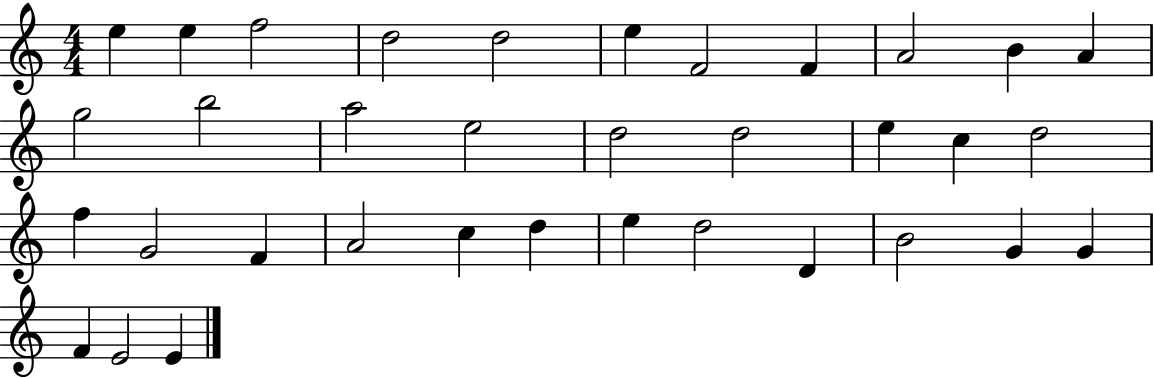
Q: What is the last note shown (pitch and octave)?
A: E4